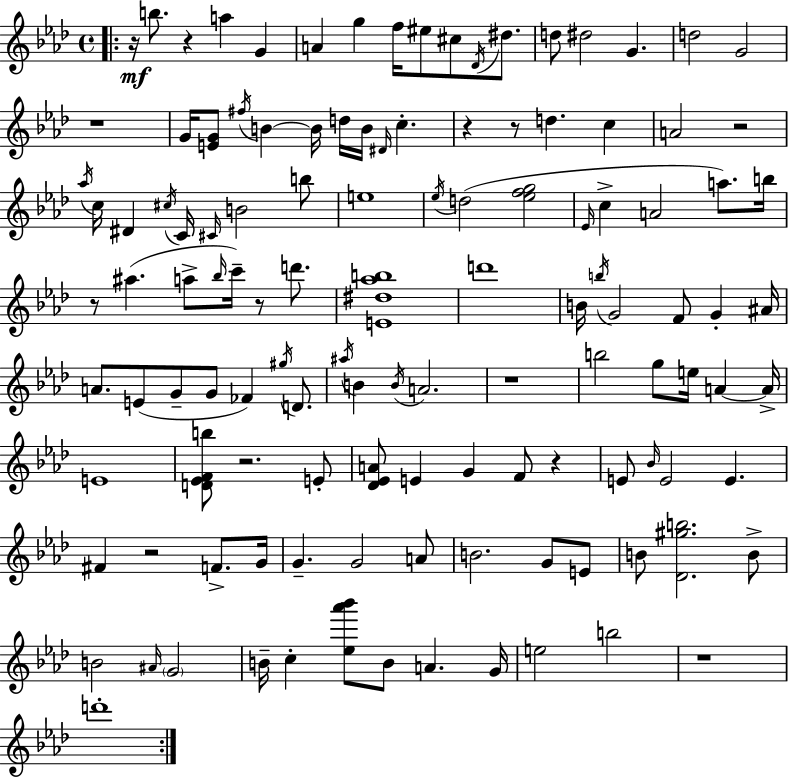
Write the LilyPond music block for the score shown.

{
  \clef treble
  \time 4/4
  \defaultTimeSignature
  \key f \minor
  \repeat volta 2 { \bar ".|:" r16\mf b''8. r4 a''4 g'4 | a'4 g''4 f''16 eis''8 cis''8 \acciaccatura { des'16 } dis''8. | d''8 dis''2 g'4. | d''2 g'2 | \break r1 | g'16 <e' g'>8 \acciaccatura { fis''16 } b'4~ b'16 d''16 b'16 \grace { dis'16 } c''4.-. | r4 r8 d''4. c''4 | a'2 r2 | \break \acciaccatura { aes''16 } c''16 dis'4 \acciaccatura { cis''16 } c'16 \grace { cis'16 } b'2 b''8 | e''1 | \acciaccatura { ees''16 } d''2( <ees'' f'' g''>2 | \grace { ees'16 } c''4-> a'2 a''8.) b''16 | \break r8 ais''4.( a''8-> \grace { bes''16 } c'''16--) r8 d'''8. | <e' dis'' aes'' b''>1 | d'''1 | b'16 \acciaccatura { b''16 } g'2 f'8 g'4-. ais'16 | \break a'8. e'8( g'8-- g'8 fes'4) \acciaccatura { gis''16 } d'8. | \acciaccatura { ais''16 } b'4 \acciaccatura { b'16 } a'2. | r1 | b''2 g''8 e''16 a'4~ a'16-> | \break e'1 | <d' ees' f' b''>8 r2. e'8-. | <des' ees' a'>8 e'4 g'4 f'8 r4 | e'8 \grace { bes'16 } e'2 e'4. | \break fis'4 r2 f'8.-> g'16 | g'4.-- g'2 a'8 | b'2. g'8 e'8 | b'8 <des' gis'' b''>2. b'8-> | \break b'2 \grace { ais'16 } \parenthesize g'2 | b'16-- c''4-. <ees'' aes''' bes'''>8 b'8 a'4. g'16 | e''2 b''2 | r1 | \break d'''1-. | }
}